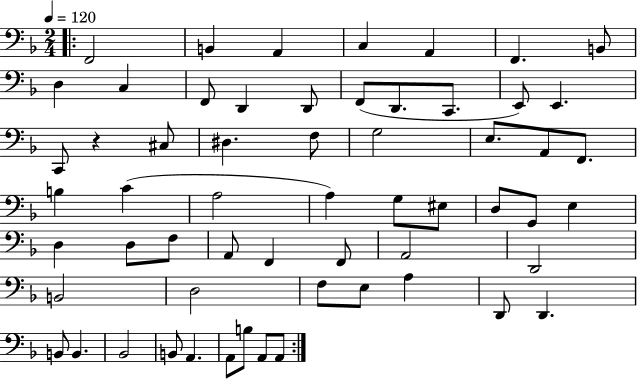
F2/h B2/q A2/q C3/q A2/q F2/q. B2/e D3/q C3/q F2/e D2/q D2/e F2/e D2/e. C2/e. E2/e E2/q. C2/e R/q C#3/e D#3/q. F3/e G3/h E3/e. A2/e F2/e. B3/q C4/q A3/h A3/q G3/e E#3/e D3/e G2/e E3/q D3/q D3/e F3/e A2/e F2/q F2/e A2/h D2/h B2/h D3/h F3/e E3/e A3/q D2/e D2/q. B2/e B2/q. Bb2/h B2/e A2/q. A2/e B3/e A2/e A2/e